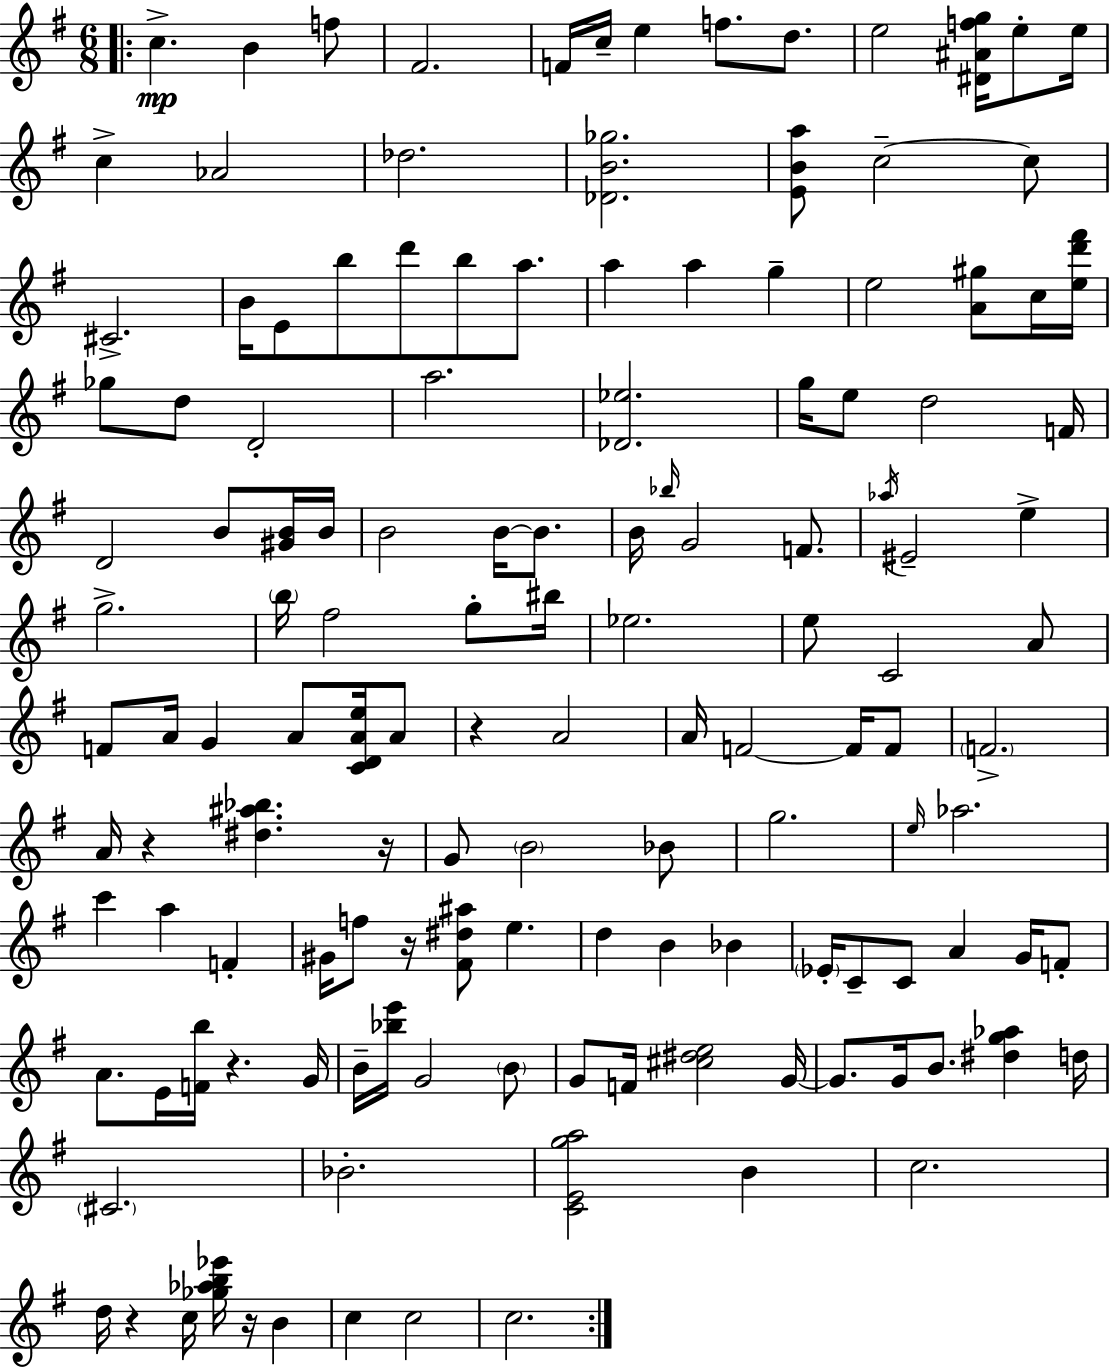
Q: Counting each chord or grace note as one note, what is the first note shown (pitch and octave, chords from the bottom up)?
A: C5